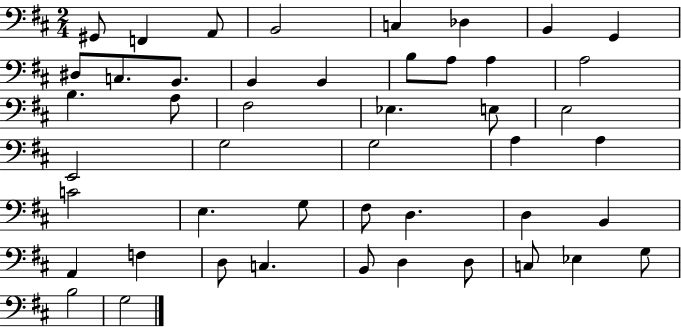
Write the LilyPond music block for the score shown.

{
  \clef bass
  \numericTimeSignature
  \time 2/4
  \key d \major
  gis,8 f,4 a,8 | b,2 | c4 des4 | b,4 g,4 | \break dis8 c8. b,8. | b,4 b,4 | b8 a8 a4 | a2 | \break b4. a8 | fis2 | ees4. e8 | e2 | \break e,2 | g2 | g2 | a4 a4 | \break c'2 | e4. g8 | fis8 d4. | d4 b,4 | \break a,4 f4 | d8 c4. | b,8 d4 d8 | c8 ees4 g8 | \break b2 | g2 | \bar "|."
}